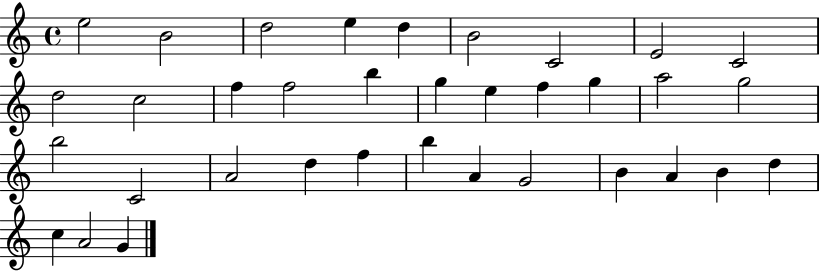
{
  \clef treble
  \time 4/4
  \defaultTimeSignature
  \key c \major
  e''2 b'2 | d''2 e''4 d''4 | b'2 c'2 | e'2 c'2 | \break d''2 c''2 | f''4 f''2 b''4 | g''4 e''4 f''4 g''4 | a''2 g''2 | \break b''2 c'2 | a'2 d''4 f''4 | b''4 a'4 g'2 | b'4 a'4 b'4 d''4 | \break c''4 a'2 g'4 | \bar "|."
}